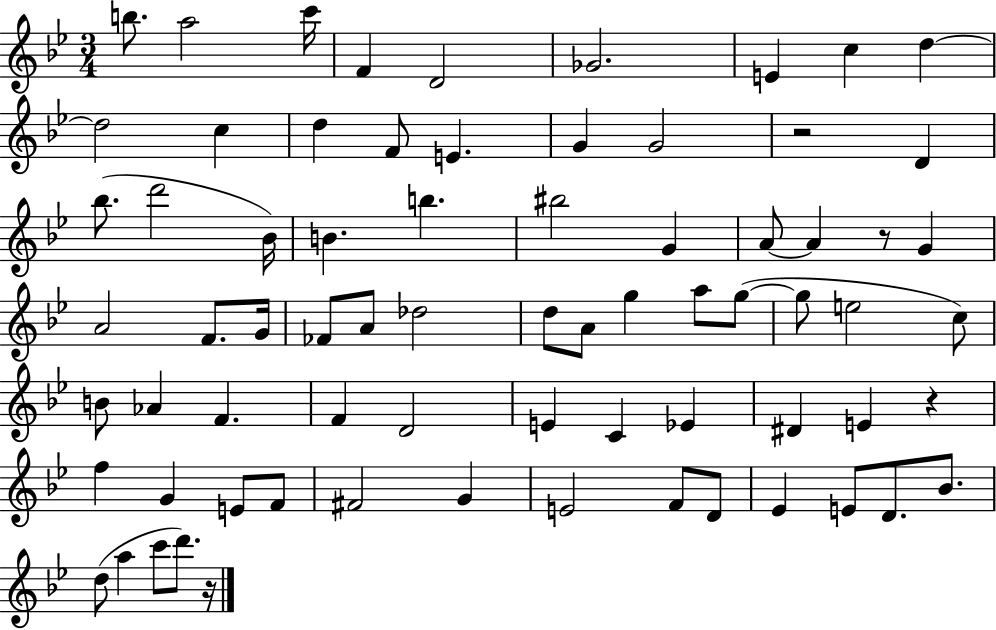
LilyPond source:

{
  \clef treble
  \numericTimeSignature
  \time 3/4
  \key bes \major
  b''8. a''2 c'''16 | f'4 d'2 | ges'2. | e'4 c''4 d''4~ | \break d''2 c''4 | d''4 f'8 e'4. | g'4 g'2 | r2 d'4 | \break bes''8.( d'''2 bes'16) | b'4. b''4. | bis''2 g'4 | a'8~ a'4 r8 g'4 | \break a'2 f'8. g'16 | fes'8 a'8 des''2 | d''8 a'8 g''4 a''8 g''8~( | g''8 e''2 c''8) | \break b'8 aes'4 f'4. | f'4 d'2 | e'4 c'4 ees'4 | dis'4 e'4 r4 | \break f''4 g'4 e'8 f'8 | fis'2 g'4 | e'2 f'8 d'8 | ees'4 e'8 d'8. bes'8. | \break d''8( a''4 c'''8 d'''8.) r16 | \bar "|."
}